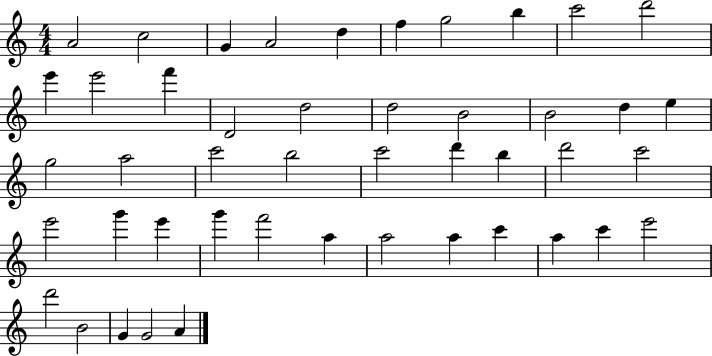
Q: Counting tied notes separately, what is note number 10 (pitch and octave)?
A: D6